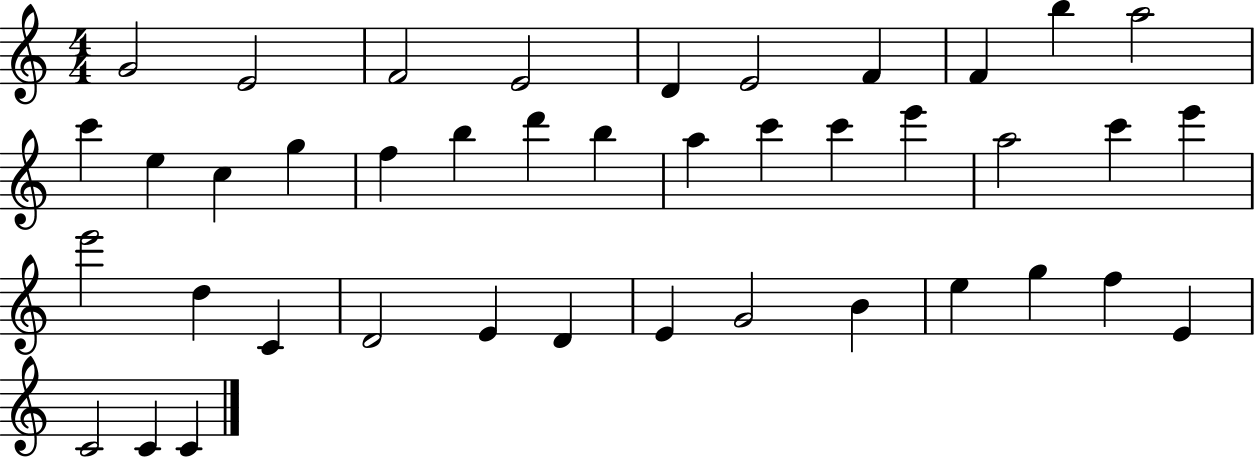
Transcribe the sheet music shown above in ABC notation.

X:1
T:
M:4/4
L:1/8
K:C
G4 E4 | F4 E4 | D2 E4 F2 | F2 b2 a4 |
c'2 e2 c2 g2 | f2 b2 d'2 b2 | a2 c'2 c'2 e'2 | a4 c'2 e'2 |
e'4 d2 C2 | D4 E2 D2 | E2 G4 B2 | e2 g2 f2 E2 |
C4 C2 C2 |]